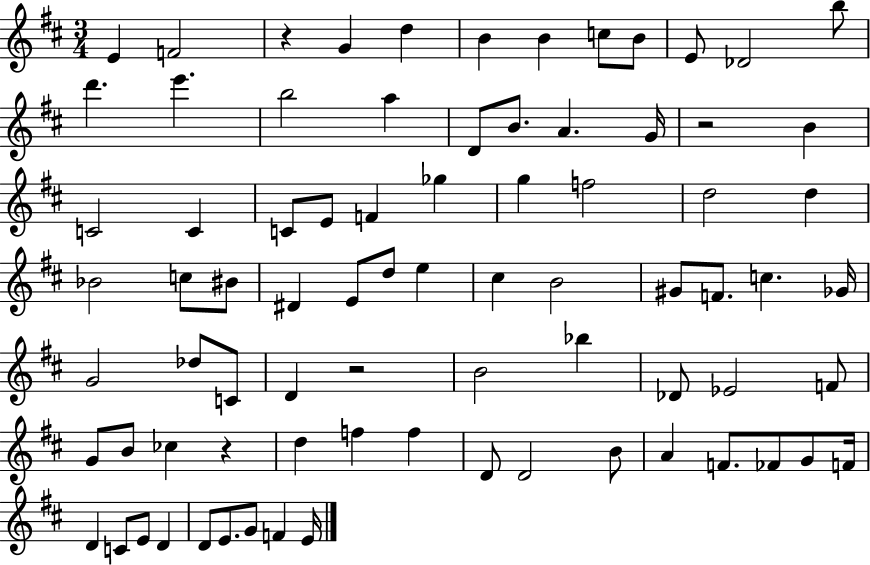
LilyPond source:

{
  \clef treble
  \numericTimeSignature
  \time 3/4
  \key d \major
  e'4 f'2 | r4 g'4 d''4 | b'4 b'4 c''8 b'8 | e'8 des'2 b''8 | \break d'''4. e'''4. | b''2 a''4 | d'8 b'8. a'4. g'16 | r2 b'4 | \break c'2 c'4 | c'8 e'8 f'4 ges''4 | g''4 f''2 | d''2 d''4 | \break bes'2 c''8 bis'8 | dis'4 e'8 d''8 e''4 | cis''4 b'2 | gis'8 f'8. c''4. ges'16 | \break g'2 des''8 c'8 | d'4 r2 | b'2 bes''4 | des'8 ees'2 f'8 | \break g'8 b'8 ces''4 r4 | d''4 f''4 f''4 | d'8 d'2 b'8 | a'4 f'8. fes'8 g'8 f'16 | \break d'4 c'8 e'8 d'4 | d'8 e'8. g'8 f'4 e'16 | \bar "|."
}